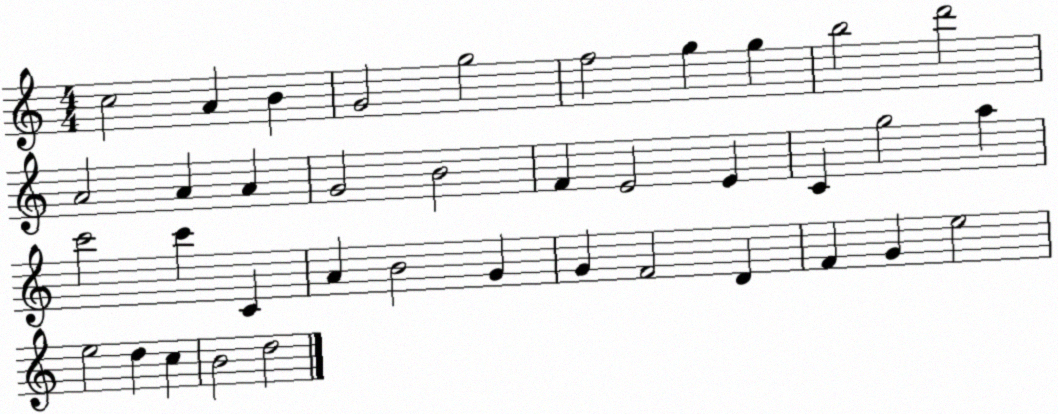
X:1
T:
M:4/4
L:1/8
K:C
c4 A2 B2 | G4 g4 | f4 g2 g2 | b4 d'4 |
A4 A2 A2 | G4 B4 | F2 E4 E2 | C2 g4 a2 |
c'4 c'2 C2 | A2 B4 G2 | G2 F4 D2 | F2 G2 e4 |
e4 d2 c2 | B4 d4 |]